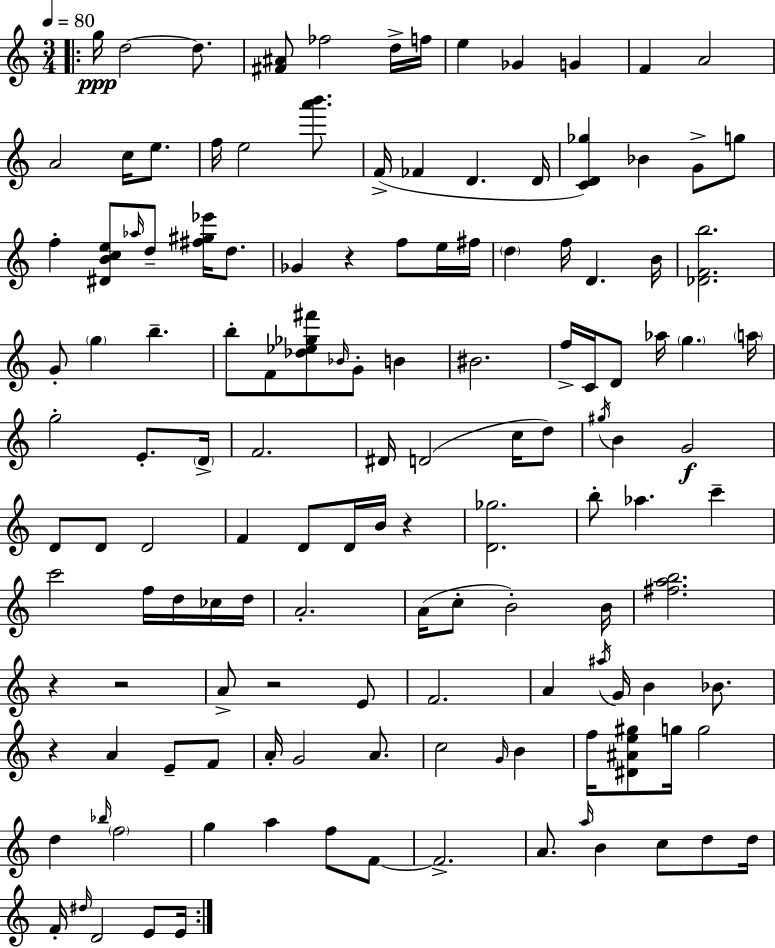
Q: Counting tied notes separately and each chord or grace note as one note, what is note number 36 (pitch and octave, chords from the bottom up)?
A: F#5